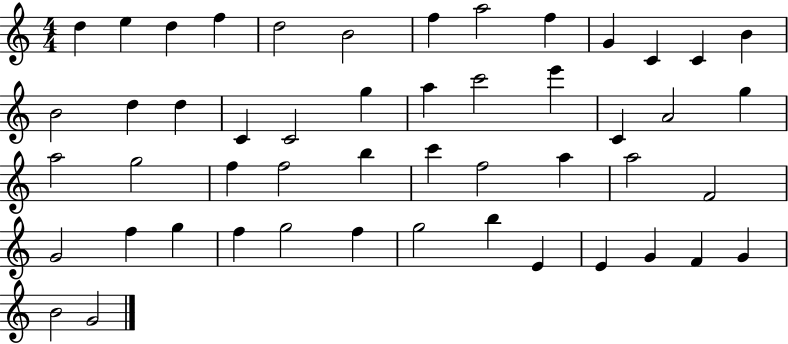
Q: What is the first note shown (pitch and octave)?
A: D5